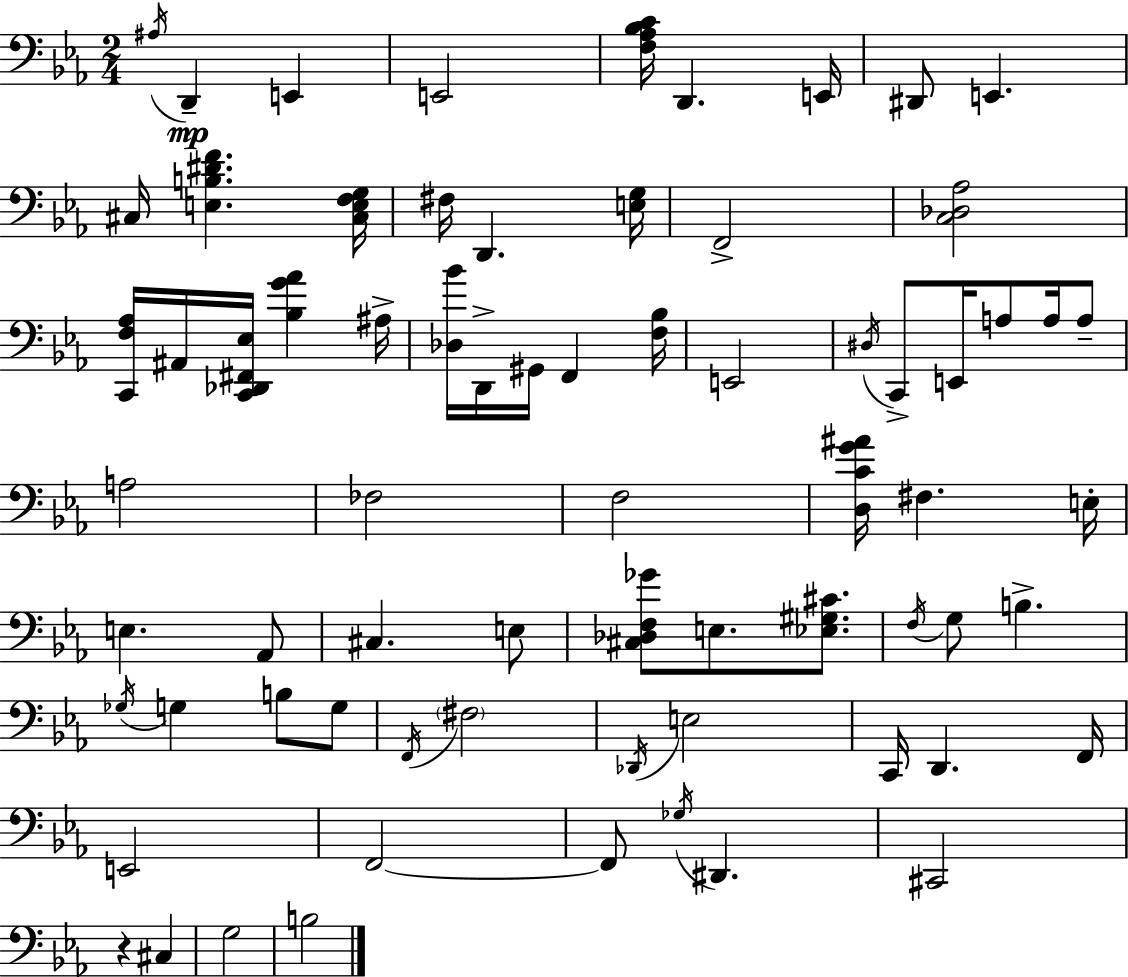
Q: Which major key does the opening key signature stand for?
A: Eb major